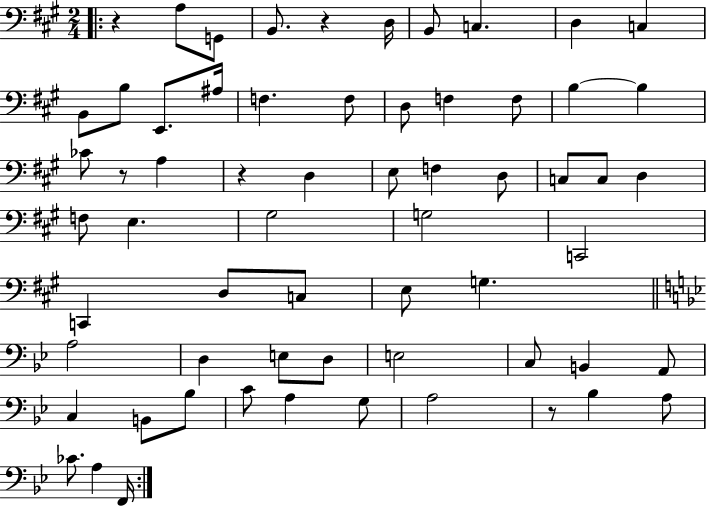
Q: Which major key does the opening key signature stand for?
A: A major